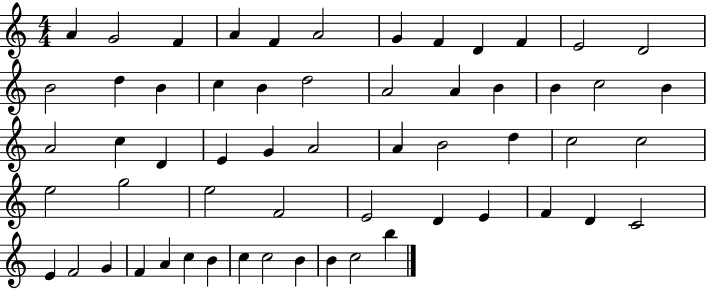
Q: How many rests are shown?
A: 0